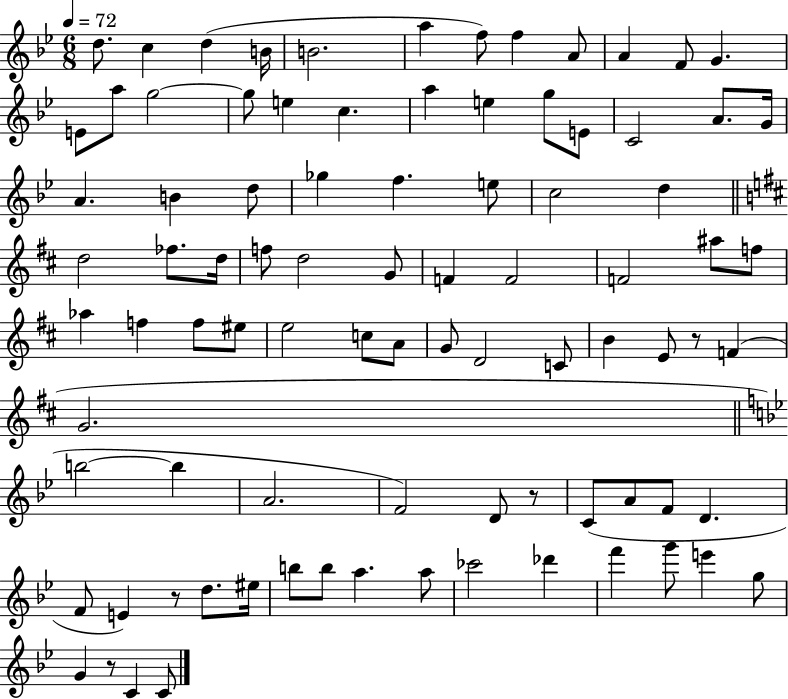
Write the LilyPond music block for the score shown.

{
  \clef treble
  \numericTimeSignature
  \time 6/8
  \key bes \major
  \tempo 4 = 72
  d''8. c''4 d''4( b'16 | b'2. | a''4 f''8) f''4 a'8 | a'4 f'8 g'4. | \break e'8 a''8 g''2~ | g''8 e''4 c''4. | a''4 e''4 g''8 e'8 | c'2 a'8. g'16 | \break a'4. b'4 d''8 | ges''4 f''4. e''8 | c''2 d''4 | \bar "||" \break \key d \major d''2 fes''8. d''16 | f''8 d''2 g'8 | f'4 f'2 | f'2 ais''8 f''8 | \break aes''4 f''4 f''8 eis''8 | e''2 c''8 a'8 | g'8 d'2 c'8 | b'4 e'8 r8 f'4( | \break g'2. | \bar "||" \break \key g \minor b''2~ b''4 | a'2. | f'2) d'8 r8 | c'8( a'8 f'8 d'4. | \break f'8 e'4) r8 d''8. eis''16 | b''8 b''8 a''4. a''8 | ces'''2 des'''4 | f'''4 g'''8 e'''4 g''8 | \break g'4 r8 c'4 c'8 | \bar "|."
}